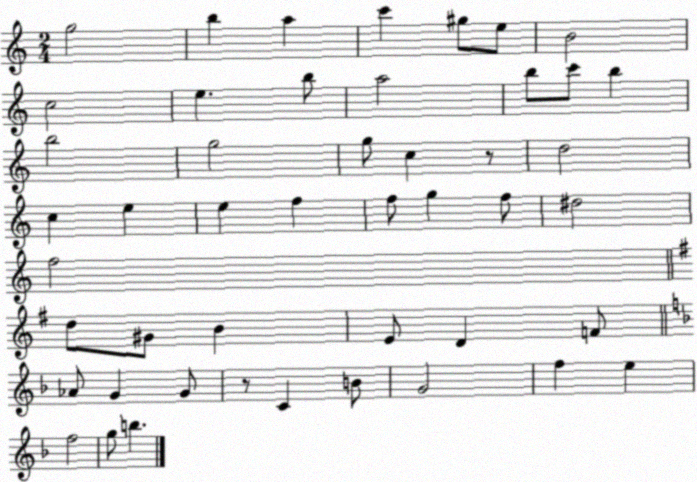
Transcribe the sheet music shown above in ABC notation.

X:1
T:
M:2/4
L:1/8
K:C
g4 | b2 a2 | c'2 ^g e | B4 |
c4 | e3 b | a4 | b c' b2 |
b4 | g4 | g c2 z | d4 |
c2 e2 | e2 f2 | f g2 f | ^d4 |
f4 ||
K:G
d ^G B2 | E D2 =F ||
K:F
_A G2 G | z C2 =B | G4 | f2 e2 |
f4 | g =b3 |]